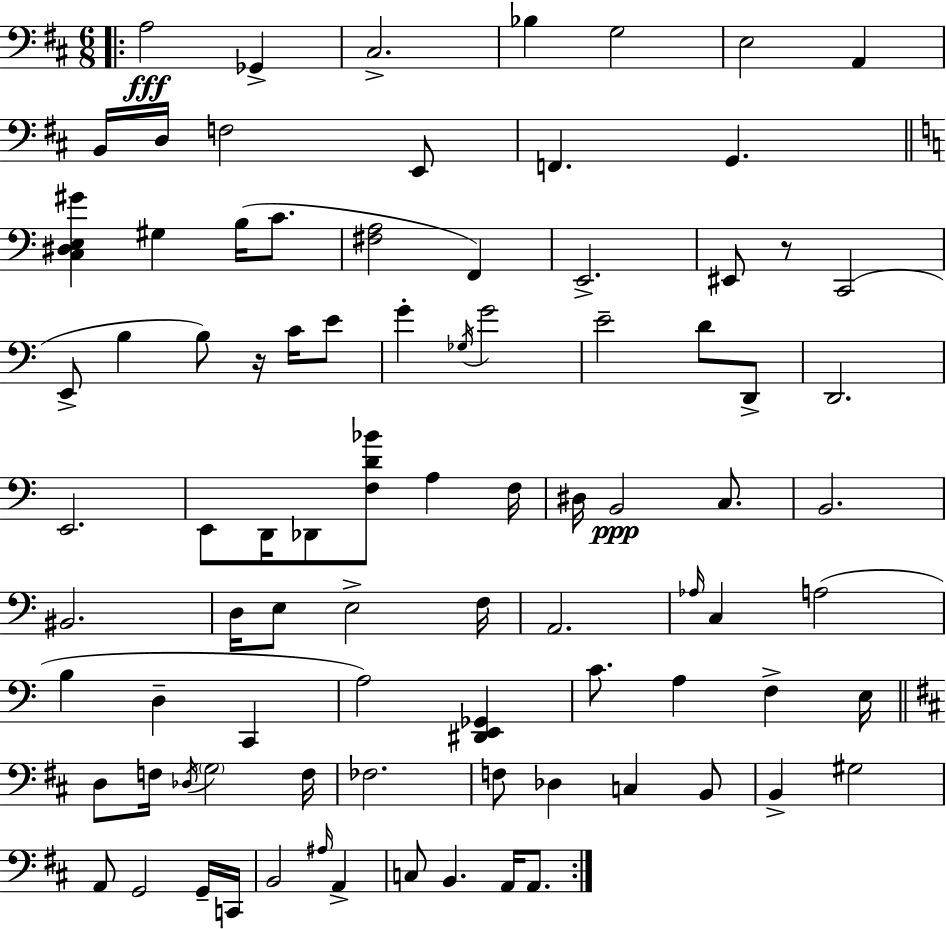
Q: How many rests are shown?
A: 2